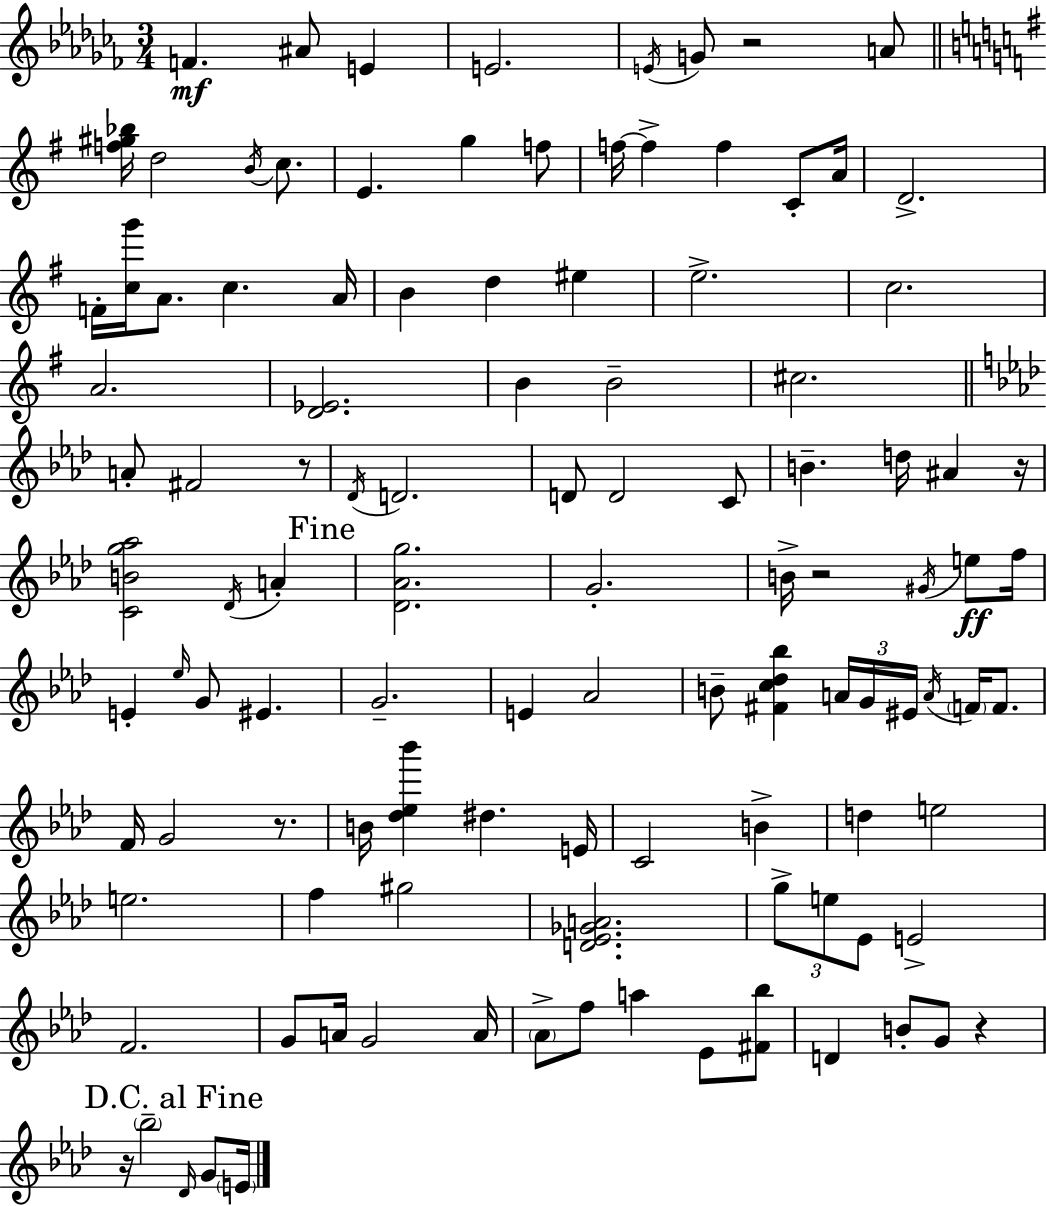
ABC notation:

X:1
T:
M:3/4
L:1/8
K:Abm
!mf!=F3 ^A =E2 | =E6 | {/=E/2} =G z4 =A ||
K:G
[=f^g_b]/2 d4 {/=B/2} c3/2 | E3 g2 =f | =f/2- !accent!=f2 =f2 .C A/2 | !accent!D6 |
.=F/2 [cg']/2 A3/2 c3 A/2 | B2 d2 ^e2 | !accent!e6 | c6 |
A6 | [D_E]6 | B2 !tenuto!B4 | ^c6 ||
K:Fm
.=A ^F4 z | {/D/2} =D6 | =D =D4 C | !tenuto!=B3 =d/2 ^A2 z/2 |
[C=Bga]4 {/D/2} .=A2 "^Fine"| [DAg]6 | .G6 | !accent!=B/2 z4 {/^G/2} !ff!=e f/2 |
.=E2 {_e/2} G ^E3 | !tenuto!G6 | =E2 A4 | !tenuto!=B [^Fcd_b]2 (3=A/2 G/2 ^E/2 {/=A/2} =F/2 =F3/2 |
F/2 G4 z3/2 | =B/2 [de_b']2 ^d3 =E/2 | C4 !accent!=B2 | =d2 =e4 |
=e6 | f2 ^g4 | [=DE_G=A]6 | (3!accent!g =e _E !accent!=E4 |
F6 | G =A/2 G4 =A/2 | !accent!A f =a2 E [^Fb] | =D2 .=B G z2 |
z/2 !tenuto!b4 {D/2} G =E/2 "^D.C. al Fine"|]